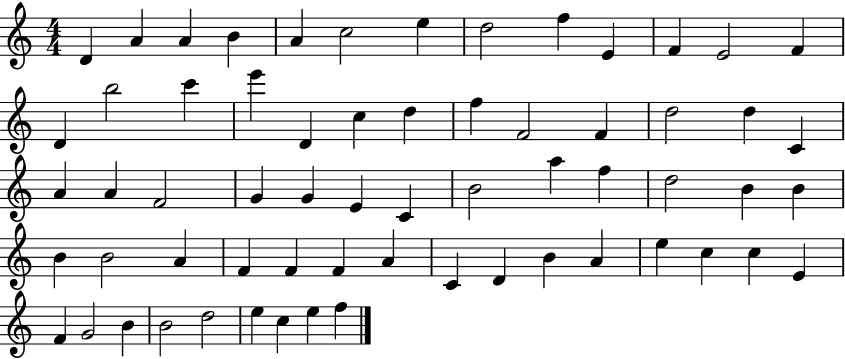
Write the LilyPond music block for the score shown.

{
  \clef treble
  \numericTimeSignature
  \time 4/4
  \key c \major
  d'4 a'4 a'4 b'4 | a'4 c''2 e''4 | d''2 f''4 e'4 | f'4 e'2 f'4 | \break d'4 b''2 c'''4 | e'''4 d'4 c''4 d''4 | f''4 f'2 f'4 | d''2 d''4 c'4 | \break a'4 a'4 f'2 | g'4 g'4 e'4 c'4 | b'2 a''4 f''4 | d''2 b'4 b'4 | \break b'4 b'2 a'4 | f'4 f'4 f'4 a'4 | c'4 d'4 b'4 a'4 | e''4 c''4 c''4 e'4 | \break f'4 g'2 b'4 | b'2 d''2 | e''4 c''4 e''4 f''4 | \bar "|."
}